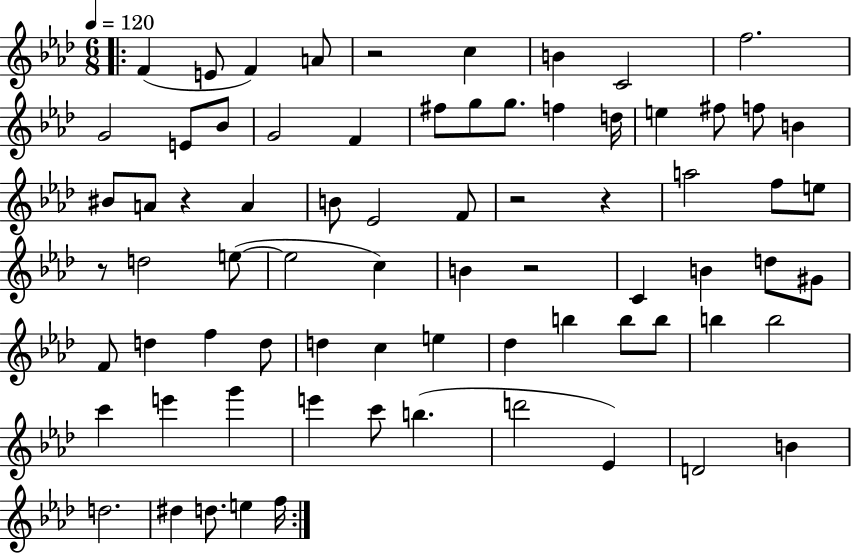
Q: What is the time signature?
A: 6/8